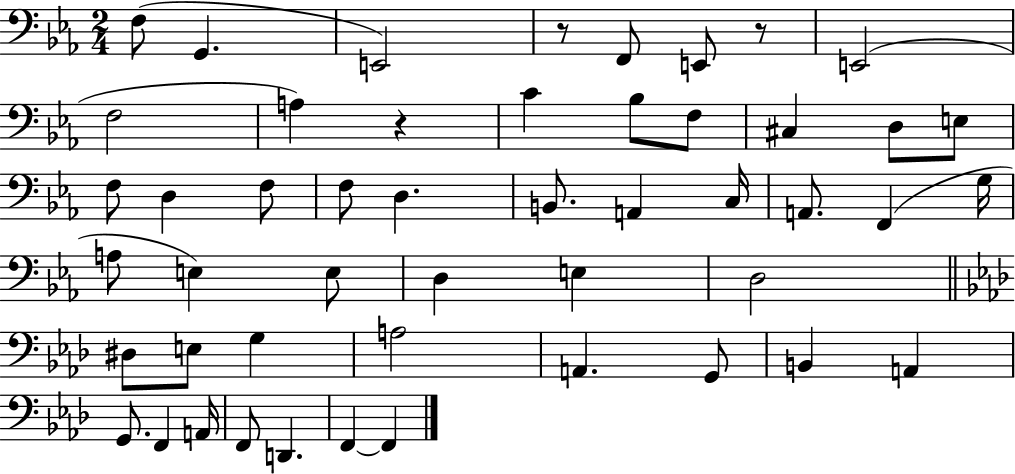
X:1
T:
M:2/4
L:1/8
K:Eb clef=bass
(F, G,,3 | =E,,4) | z F,, =E,, z | (=E,,4 |
F,4 | =A,2) z2 | C2 B, F, | ^C,2 D, =E, |
F, D,2 F, | F, D,3 | =B,,3/2 =A,,2 C,/2 | =A,,3/2 (F,,2 G,/2 |
=A, =E,2) =E, | D,2 =E,2 | D,4 ||
K:Fm clef=bass
^D, =E, G,2 | =A,4 | =A,,3 G,, | =B,,2 =A,,2 |
G,,3/2 F,,2 =A,,/2 | F,, =D,,3 | F,,2- F,,2 |]